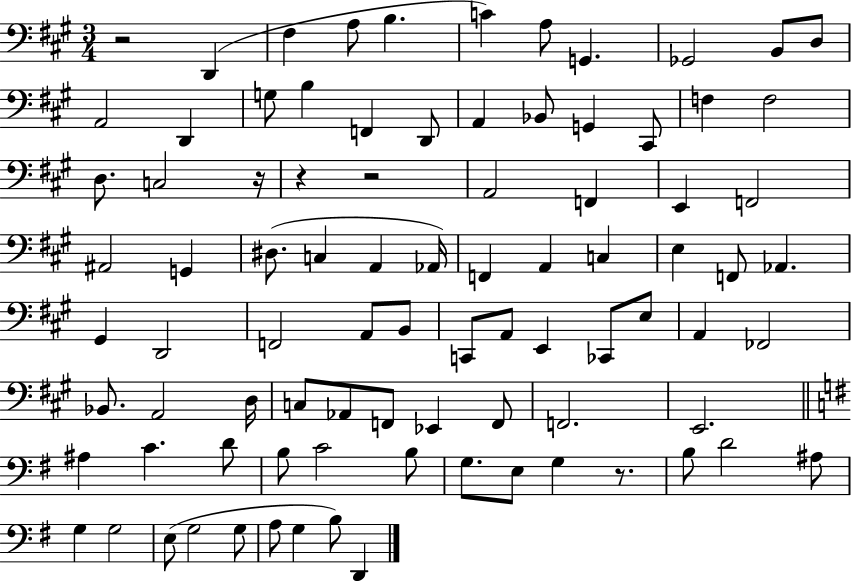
R/h D2/q F#3/q A3/e B3/q. C4/q A3/e G2/q. Gb2/h B2/e D3/e A2/h D2/q G3/e B3/q F2/q D2/e A2/q Bb2/e G2/q C#2/e F3/q F3/h D3/e. C3/h R/s R/q R/h A2/h F2/q E2/q F2/h A#2/h G2/q D#3/e. C3/q A2/q Ab2/s F2/q A2/q C3/q E3/q F2/e Ab2/q. G#2/q D2/h F2/h A2/e B2/e C2/e A2/e E2/q Cb2/e E3/e A2/q Fb2/h Bb2/e. A2/h D3/s C3/e Ab2/e F2/e Eb2/q F2/e F2/h. E2/h. A#3/q C4/q. D4/e B3/e C4/h B3/e G3/e. E3/e G3/q R/e. B3/e D4/h A#3/e G3/q G3/h E3/e G3/h G3/e A3/e G3/q B3/e D2/q